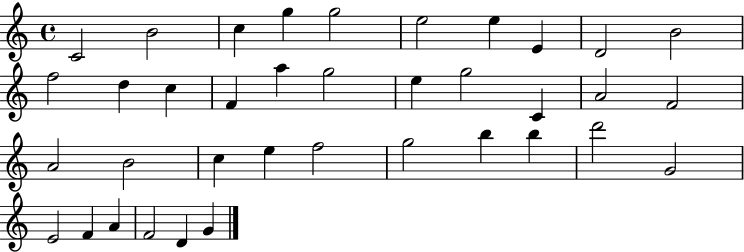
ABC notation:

X:1
T:
M:C
L:1/8
K:C
C4 B4 | c2 g2 g4 | e4 e2 E2 | D4 B4 |
f4 d2 c2 | F2 a2 g4 | e2 g4 C2 | A4 F4 |
A4 B4 | c2 e2 f4 | g4 b2 b2 | d'4 G4 |
E4 F2 A2 | F4 D2 G2 |]